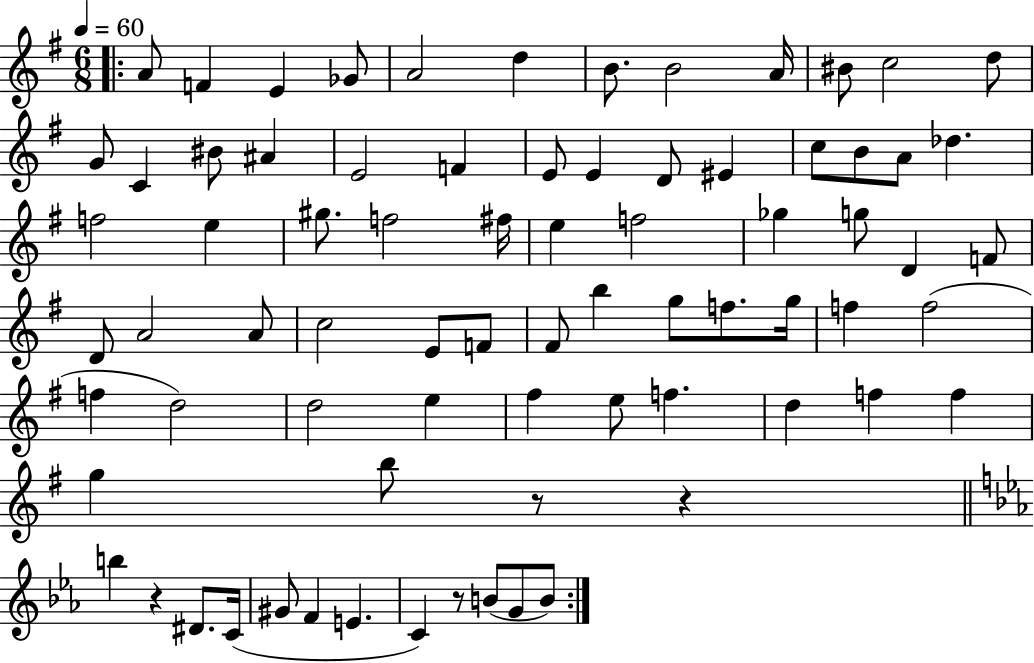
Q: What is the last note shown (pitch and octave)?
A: B4